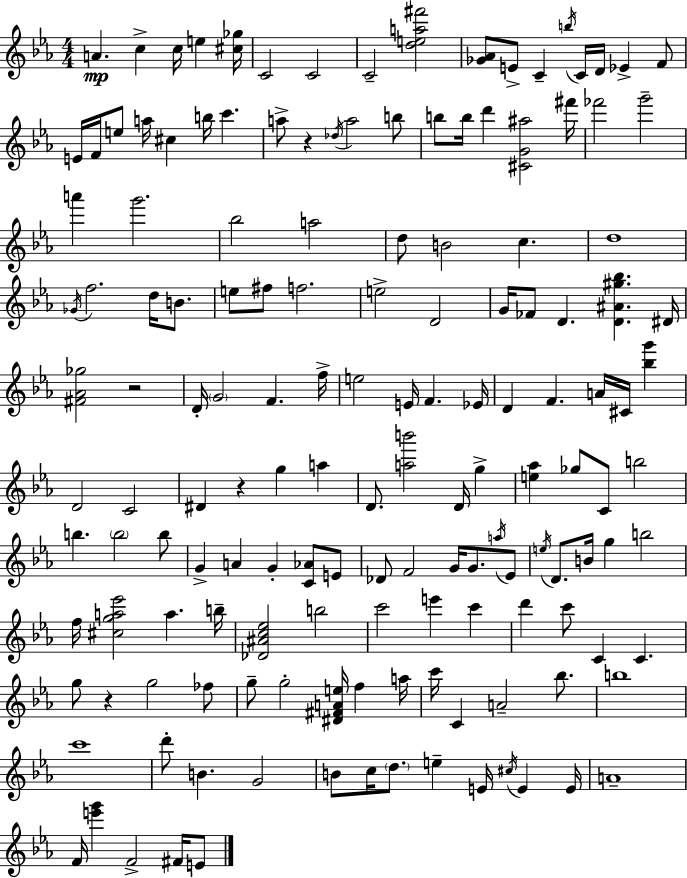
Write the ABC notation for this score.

X:1
T:
M:4/4
L:1/8
K:Cm
!mp!=A3 !accent!c2 c/2 =e2 [^c_g]/2 | C4 C4 | !tenuto!C4 [d=e=a^f']4 | [_GA] !accent!=E !tenuto!C2 {/=b/2} C/2 D/2 !accent!_E2 F |
=E/2 F/2 =e =a/2 ^c2 =b/2 =c'3 | !accent!=a z2 {/_d/2} =a4 =b | =b =b/2 d'2 [^CG^a]4 ^f'/2 | _f'4 !tenuto!g'4 |
=a'2 g'6 | b4 =a4 | d =B4 c3 | d8 |
{/_G/2} f6 d/2 =B3/2 | =e ^f =f6 | !accent!=e4 D4 | G/2 _F D3 [D^A^gb]3 ^D/2 |
[^FA_g]4 z4 | .D/2 G4 F3 !accent!f/2 | =e4 =E/2 F3 _E/2 | D2 F3 =A/2 ^C/2 [bg']2 |
D4 C4 | ^D2 z2 g2 =a2 | D3/2 [=a=b']4 D/2 !accent!g2 | [=ea]2 _g C =b4 |
=b3 =b4 =b | !accent!G2 =A2 .G2 [C_A] =E | _D F4 G/2 G3/2 {/=a/2} E | {/=e/2} D3/2 =B/2 g2 =b4 |
f/2 [^cg=ae']4 =a3 !tenuto!=b/2 | [_D^Ace]4 =b4 | c'4 =e'2 c'2 | d'2 c' C2 C3 |
g z2 g4 _f | !tenuto!g .g4 [^D^F=A=e]/2 =f2 =a/2 | c'/2 C2 !tenuto!=A4 b3/2 | =b8 |
c'8 | .d' =B3 G4 | =B c/2 d3/2 !tenuto!=e2 =E/2 {/^c/2} =E2 =E/2 | !tenuto!=A8 |
F/2 [=e'g']2 !accent!F4 ^F/2 =E |]